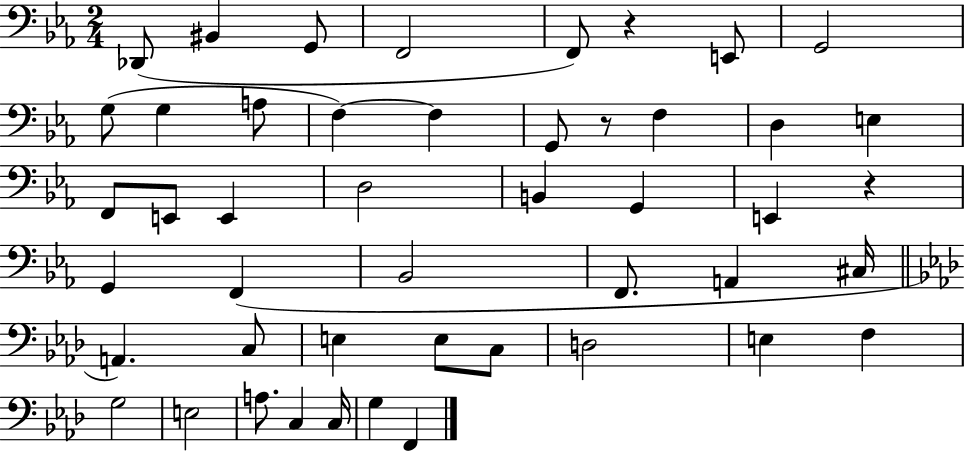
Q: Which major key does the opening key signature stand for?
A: Eb major